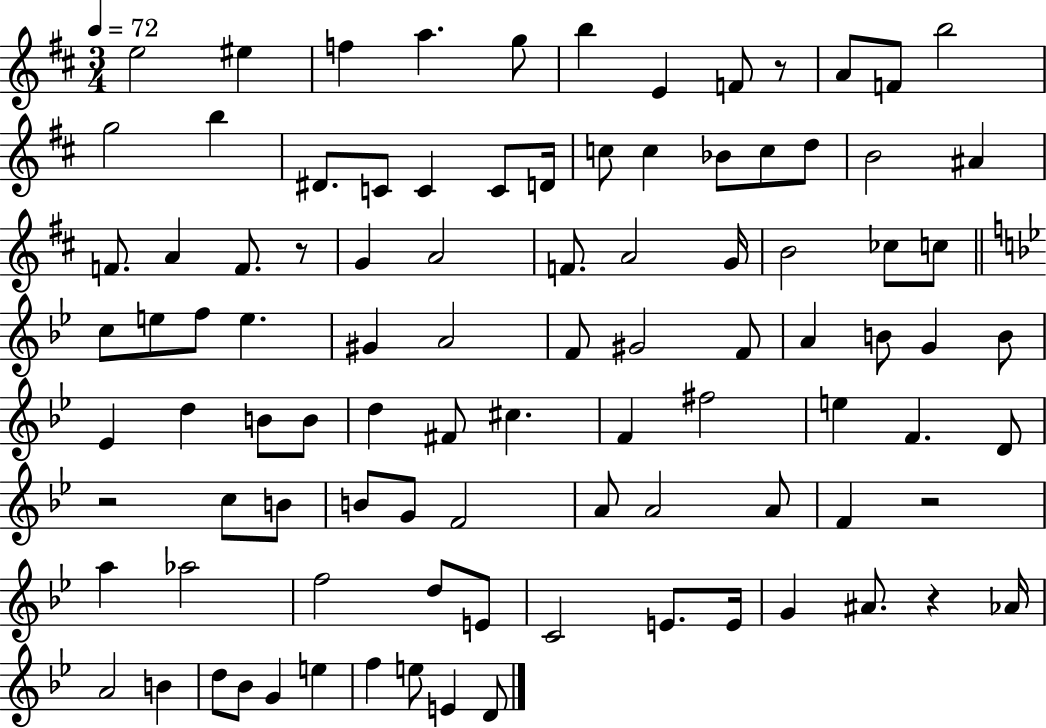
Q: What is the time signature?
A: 3/4